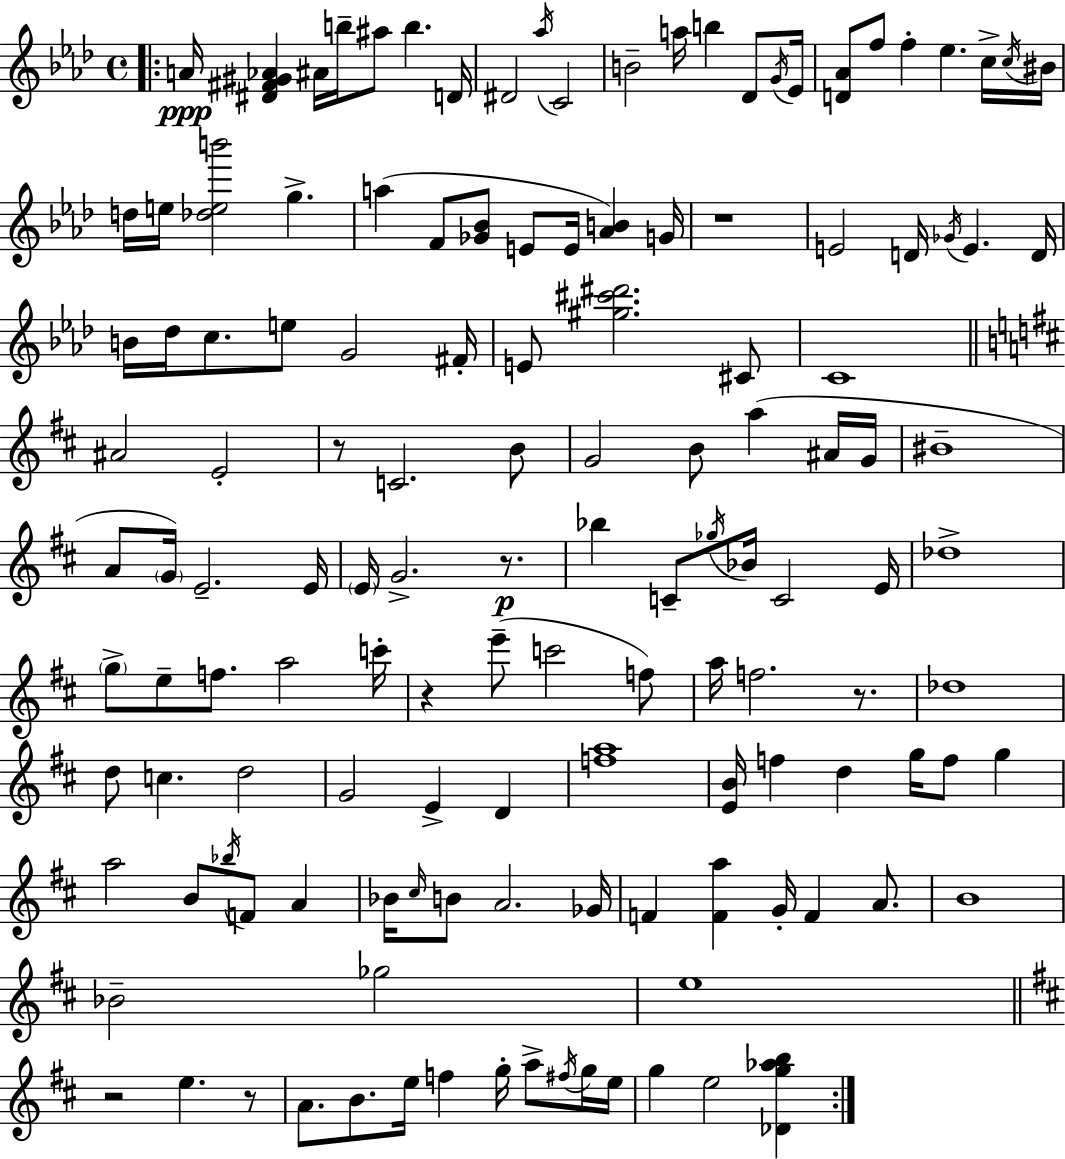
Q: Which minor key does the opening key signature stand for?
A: F minor